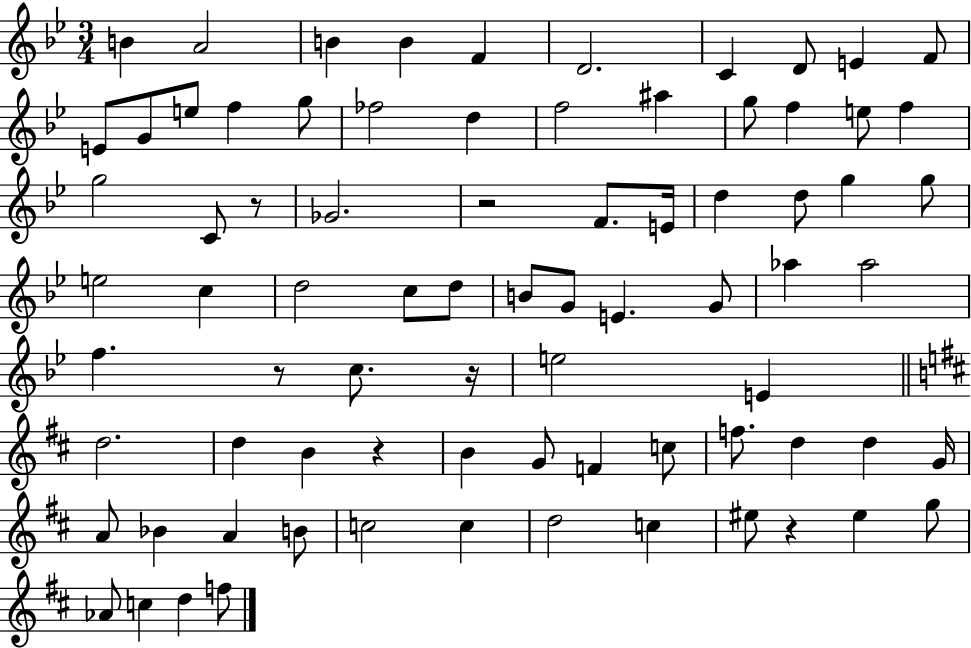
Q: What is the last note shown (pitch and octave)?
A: F5